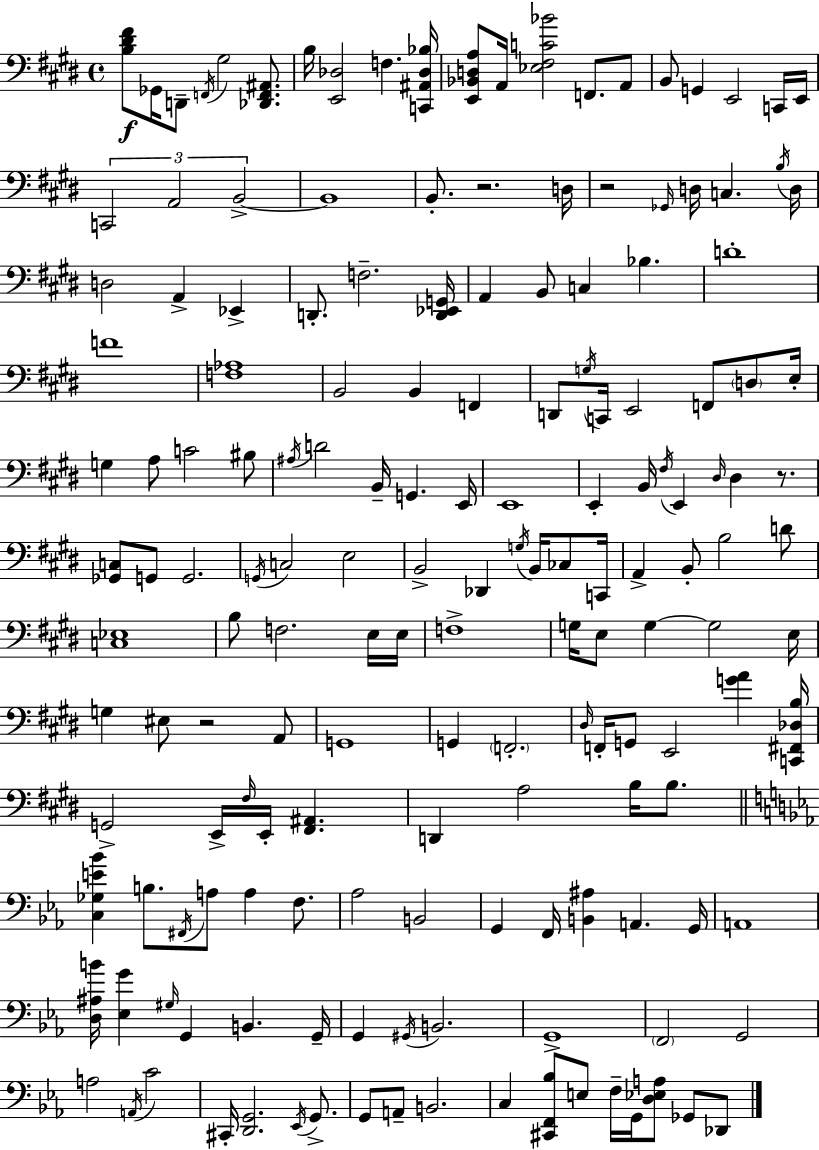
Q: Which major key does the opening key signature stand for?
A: E major